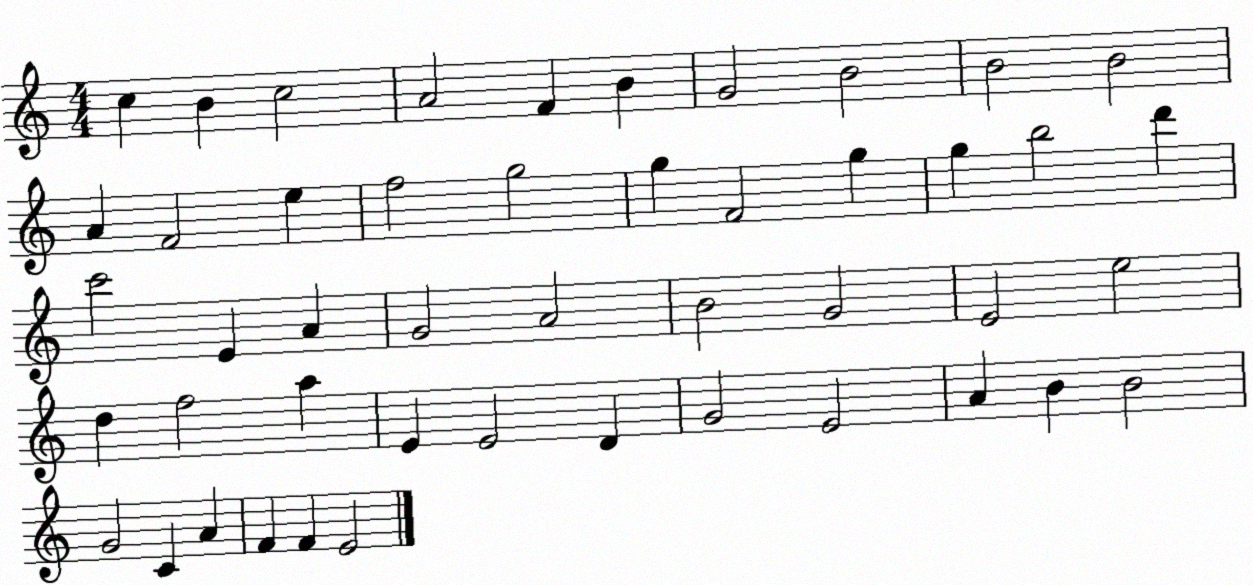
X:1
T:
M:4/4
L:1/8
K:C
c2 B2 c4 | A4 F2 B2 | G4 B4 | B4 B4 |
A2 F4 e2 | f4 g4 | g2 F4 g2 | g2 b4 d'2 |
c'4 E2 A2 | G4 A4 | B4 G4 | E4 e4 |
d2 f4 a2 | E2 E4 D2 | G4 E4 | A2 B2 B4 |
G4 C2 A2 | F2 F2 E4 |]